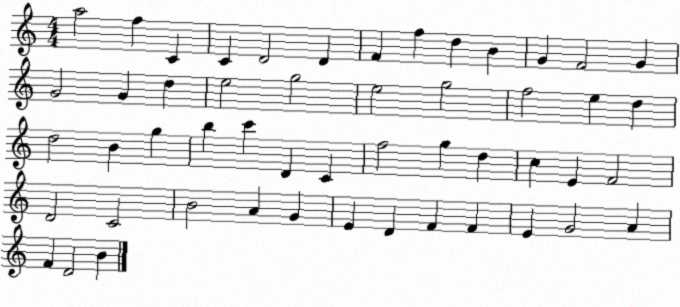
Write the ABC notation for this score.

X:1
T:
M:4/4
L:1/8
K:C
a4 f2 C2 | C2 D4 D2 | F2 f2 d2 B2 | G2 F4 G2 |
G4 G2 d2 | e4 g4 | e4 g4 | f4 e2 d2 |
d4 B2 g2 | b2 c'2 D2 C2 | f4 g2 d2 | c2 E2 F4 |
D4 C4 | B4 A2 G2 | E2 D2 F2 F2 | E2 G4 A2 |
F2 D4 B2 |]